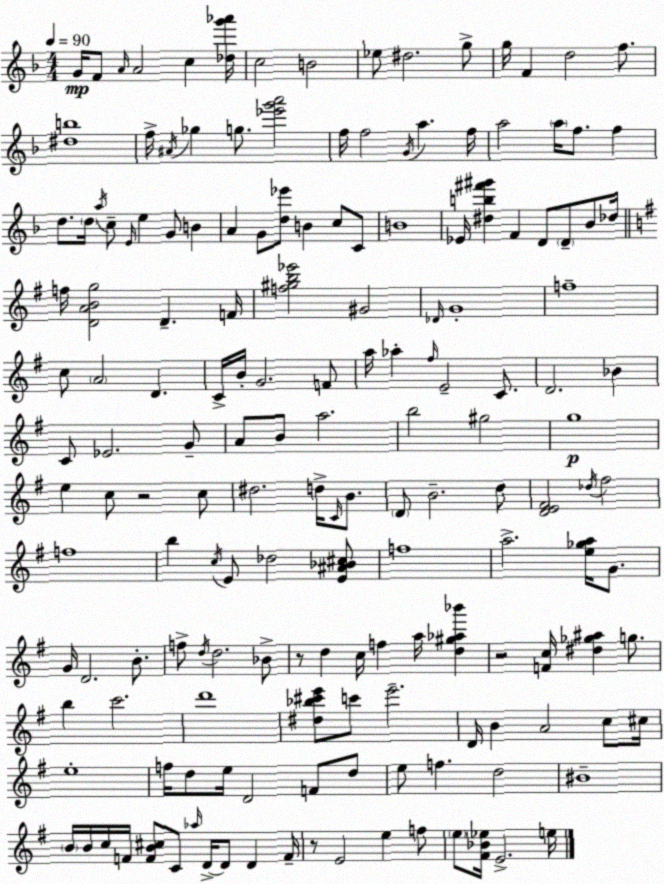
X:1
T:
M:4/4
L:1/8
Q:1/4=90
K:F
!mp!G/2 F {A/2} A4 c2 [_dg'_a']/2 | c4 =B4 | _e ^d6 !accent!g | g/2 F2 d4 f3/2 |
[^d=b]8 | !accent!f/2 {/^A/2} _g2 =g3/2 [_e'=g'=a']4 | f/2 f4 {/G/2} a3 f/2 | a4 a/2 f3/2 f2 |
d3/2 d/2 {/a/2} !tenuto!c {E/2} e2 G =B2 | A2 G [d_e'] =B2 c C | =B8 | _E/2 [^d=b^f'^g']2 =F2 =D !tenuto!=D _B _d/2 ||
K:G
=f/2 [DABg]4 !tenuto!D3 =F/2 | [=f^gb_e']4 ^G4 | {_D/2} .G8 | !tenuto!=f8 |
c A4 D3 | !accent!C/2 .B/2 G6 =F | a/2 ._a2 {f/2} !tenuto!E4 C3/2 | D6 _B2 |
C _E6 !tenuto!G | A B a6 | b4 ^g4 | !p!g8 |
e2 c z4 c | ^d6 !accent!=d/2 {C/2} B3/2 | D !tenuto!B6 d | [DEF]4 {/_d/2} f4 |
=f8 | b2 {/c/2} E _d4 [E^A_B^c] | =f8 | !accent!a6 [e_ga]/2 =G3/2 |
G/2 D6 .B3/2 | !accent!=f {/d/2} d6 !accent!_B | z d2 c/2 =f2 a/2 [d^g_a_b']2 | z4 [=Fc]/2 [^d_g^a]2 =g3/2 |
b2 c'6 | d'8 | [^d_b^c'e'] =c' !tenuto!e'6 | D/2 B2 A4 c ^c/2 |
.e8 | =f/2 d e/2 D4 =F d | e =f3 d4 | !tenuto!^B8 |
B/2 B/2 c/2 =F/2 [=FB^c] =C {_a/2} !accent!D/2- D D2 !tenuto!=F/2 | z E4 e2 =f | e [F_B_e]/2 !accent!=E6 =e/2 |]